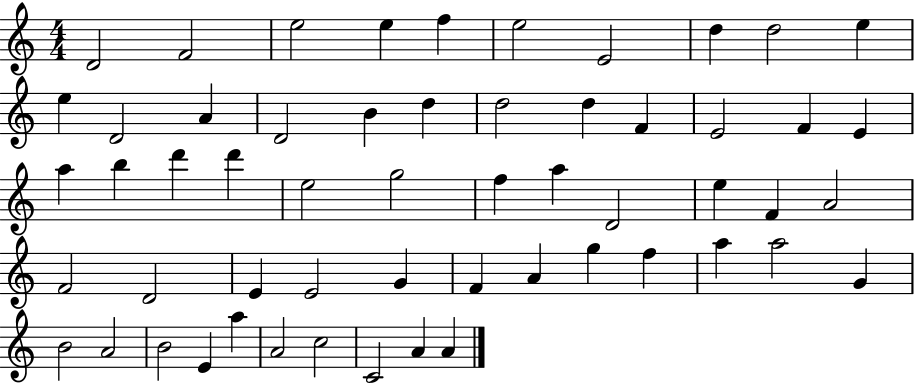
X:1
T:
M:4/4
L:1/8
K:C
D4 F4 | e4 e2 f2 | e4 E4 | d2 d4 e2 |
e2 D4 A2 | D4 B2 d2 | d4 d2 F2 | E4 F2 E2 |
a2 b2 d'2 d'2 | e4 g4 | f2 a2 D4 | e2 F2 A4 |
F4 D4 | E2 E4 G2 | F2 A2 g2 f2 | a2 a4 G2 |
B4 A4 | B4 E2 a2 | A4 c4 | C4 A2 A2 |]